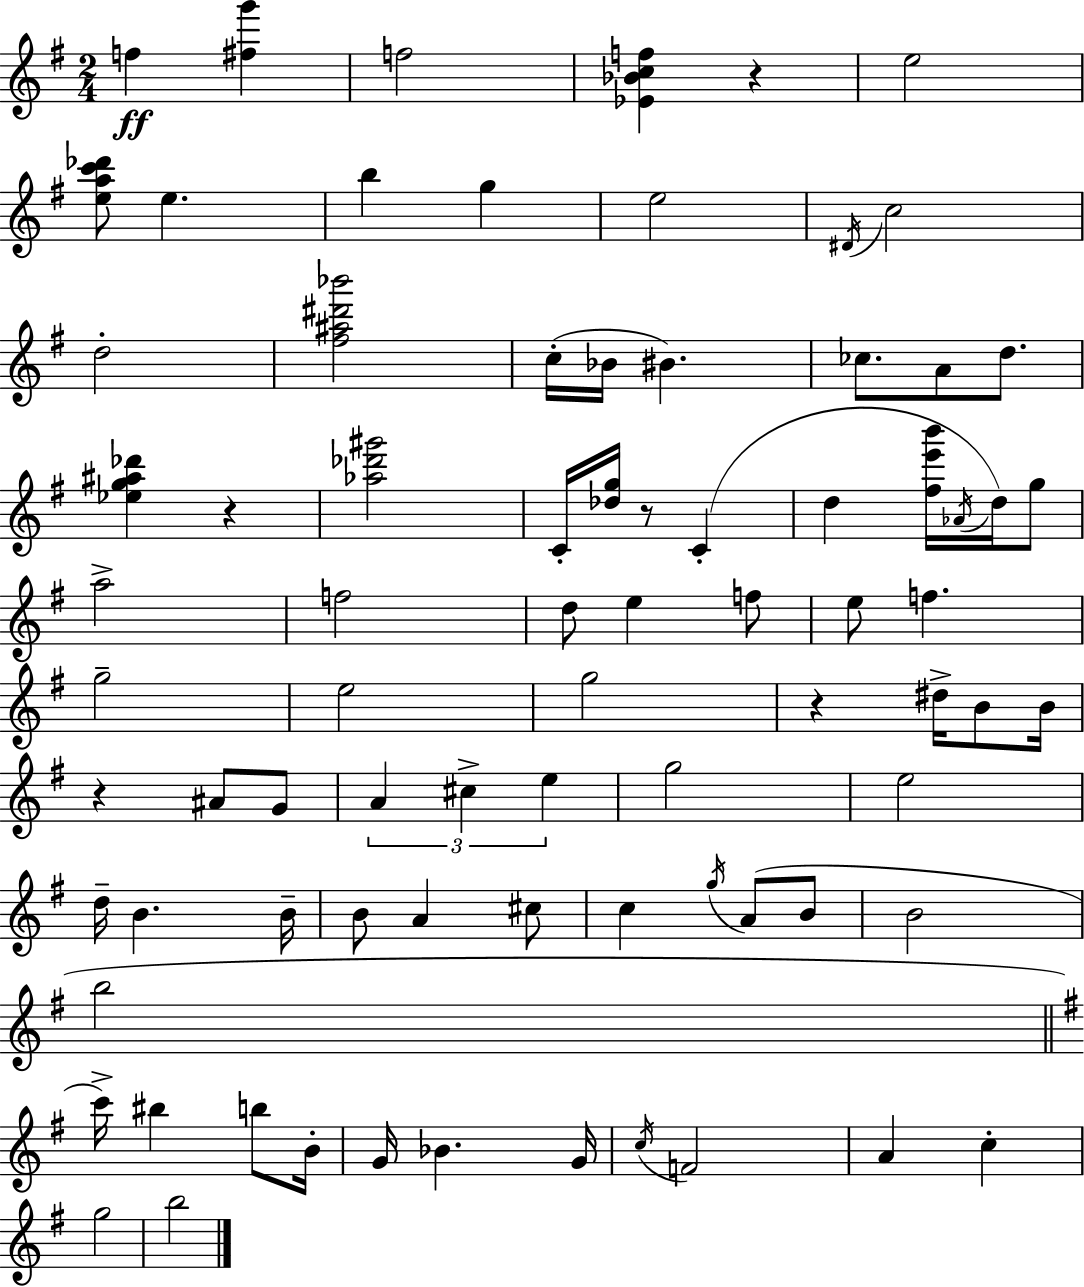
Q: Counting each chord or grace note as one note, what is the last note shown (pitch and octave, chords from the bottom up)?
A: B5